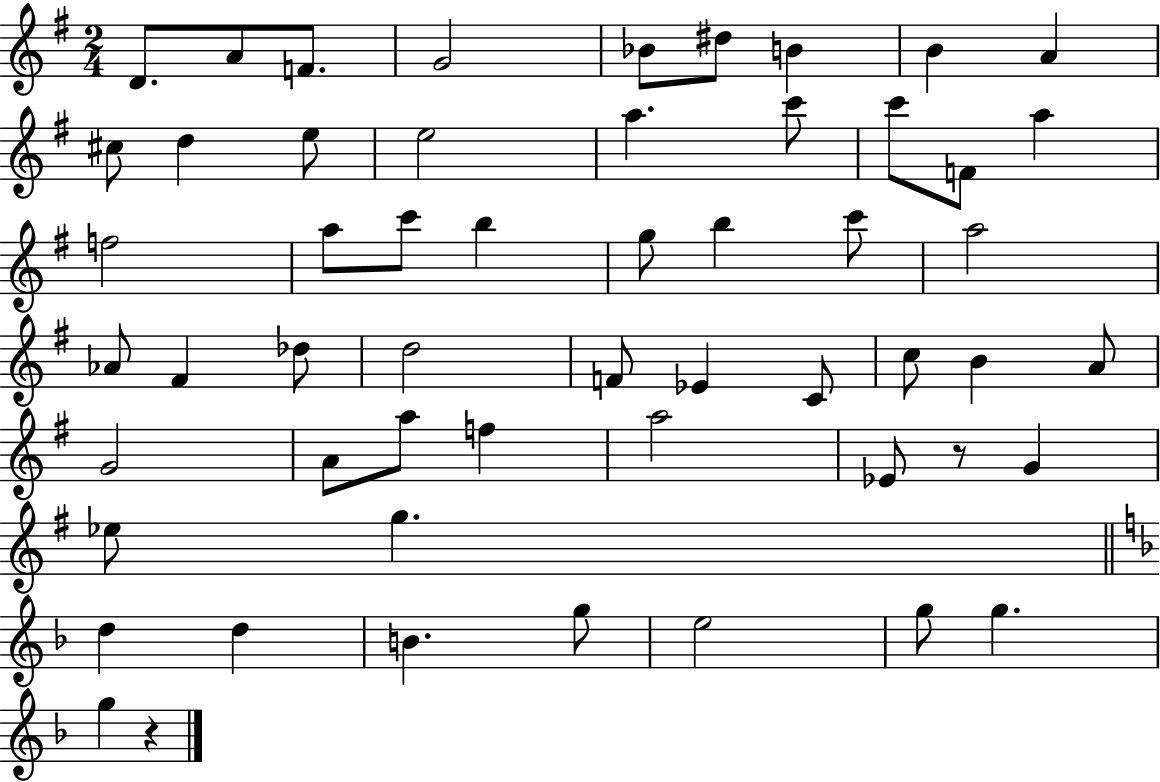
D4/e. A4/e F4/e. G4/h Bb4/e D#5/e B4/q B4/q A4/q C#5/e D5/q E5/e E5/h A5/q. C6/e C6/e F4/e A5/q F5/h A5/e C6/e B5/q G5/e B5/q C6/e A5/h Ab4/e F#4/q Db5/e D5/h F4/e Eb4/q C4/e C5/e B4/q A4/e G4/h A4/e A5/e F5/q A5/h Eb4/e R/e G4/q Eb5/e G5/q. D5/q D5/q B4/q. G5/e E5/h G5/e G5/q. G5/q R/q